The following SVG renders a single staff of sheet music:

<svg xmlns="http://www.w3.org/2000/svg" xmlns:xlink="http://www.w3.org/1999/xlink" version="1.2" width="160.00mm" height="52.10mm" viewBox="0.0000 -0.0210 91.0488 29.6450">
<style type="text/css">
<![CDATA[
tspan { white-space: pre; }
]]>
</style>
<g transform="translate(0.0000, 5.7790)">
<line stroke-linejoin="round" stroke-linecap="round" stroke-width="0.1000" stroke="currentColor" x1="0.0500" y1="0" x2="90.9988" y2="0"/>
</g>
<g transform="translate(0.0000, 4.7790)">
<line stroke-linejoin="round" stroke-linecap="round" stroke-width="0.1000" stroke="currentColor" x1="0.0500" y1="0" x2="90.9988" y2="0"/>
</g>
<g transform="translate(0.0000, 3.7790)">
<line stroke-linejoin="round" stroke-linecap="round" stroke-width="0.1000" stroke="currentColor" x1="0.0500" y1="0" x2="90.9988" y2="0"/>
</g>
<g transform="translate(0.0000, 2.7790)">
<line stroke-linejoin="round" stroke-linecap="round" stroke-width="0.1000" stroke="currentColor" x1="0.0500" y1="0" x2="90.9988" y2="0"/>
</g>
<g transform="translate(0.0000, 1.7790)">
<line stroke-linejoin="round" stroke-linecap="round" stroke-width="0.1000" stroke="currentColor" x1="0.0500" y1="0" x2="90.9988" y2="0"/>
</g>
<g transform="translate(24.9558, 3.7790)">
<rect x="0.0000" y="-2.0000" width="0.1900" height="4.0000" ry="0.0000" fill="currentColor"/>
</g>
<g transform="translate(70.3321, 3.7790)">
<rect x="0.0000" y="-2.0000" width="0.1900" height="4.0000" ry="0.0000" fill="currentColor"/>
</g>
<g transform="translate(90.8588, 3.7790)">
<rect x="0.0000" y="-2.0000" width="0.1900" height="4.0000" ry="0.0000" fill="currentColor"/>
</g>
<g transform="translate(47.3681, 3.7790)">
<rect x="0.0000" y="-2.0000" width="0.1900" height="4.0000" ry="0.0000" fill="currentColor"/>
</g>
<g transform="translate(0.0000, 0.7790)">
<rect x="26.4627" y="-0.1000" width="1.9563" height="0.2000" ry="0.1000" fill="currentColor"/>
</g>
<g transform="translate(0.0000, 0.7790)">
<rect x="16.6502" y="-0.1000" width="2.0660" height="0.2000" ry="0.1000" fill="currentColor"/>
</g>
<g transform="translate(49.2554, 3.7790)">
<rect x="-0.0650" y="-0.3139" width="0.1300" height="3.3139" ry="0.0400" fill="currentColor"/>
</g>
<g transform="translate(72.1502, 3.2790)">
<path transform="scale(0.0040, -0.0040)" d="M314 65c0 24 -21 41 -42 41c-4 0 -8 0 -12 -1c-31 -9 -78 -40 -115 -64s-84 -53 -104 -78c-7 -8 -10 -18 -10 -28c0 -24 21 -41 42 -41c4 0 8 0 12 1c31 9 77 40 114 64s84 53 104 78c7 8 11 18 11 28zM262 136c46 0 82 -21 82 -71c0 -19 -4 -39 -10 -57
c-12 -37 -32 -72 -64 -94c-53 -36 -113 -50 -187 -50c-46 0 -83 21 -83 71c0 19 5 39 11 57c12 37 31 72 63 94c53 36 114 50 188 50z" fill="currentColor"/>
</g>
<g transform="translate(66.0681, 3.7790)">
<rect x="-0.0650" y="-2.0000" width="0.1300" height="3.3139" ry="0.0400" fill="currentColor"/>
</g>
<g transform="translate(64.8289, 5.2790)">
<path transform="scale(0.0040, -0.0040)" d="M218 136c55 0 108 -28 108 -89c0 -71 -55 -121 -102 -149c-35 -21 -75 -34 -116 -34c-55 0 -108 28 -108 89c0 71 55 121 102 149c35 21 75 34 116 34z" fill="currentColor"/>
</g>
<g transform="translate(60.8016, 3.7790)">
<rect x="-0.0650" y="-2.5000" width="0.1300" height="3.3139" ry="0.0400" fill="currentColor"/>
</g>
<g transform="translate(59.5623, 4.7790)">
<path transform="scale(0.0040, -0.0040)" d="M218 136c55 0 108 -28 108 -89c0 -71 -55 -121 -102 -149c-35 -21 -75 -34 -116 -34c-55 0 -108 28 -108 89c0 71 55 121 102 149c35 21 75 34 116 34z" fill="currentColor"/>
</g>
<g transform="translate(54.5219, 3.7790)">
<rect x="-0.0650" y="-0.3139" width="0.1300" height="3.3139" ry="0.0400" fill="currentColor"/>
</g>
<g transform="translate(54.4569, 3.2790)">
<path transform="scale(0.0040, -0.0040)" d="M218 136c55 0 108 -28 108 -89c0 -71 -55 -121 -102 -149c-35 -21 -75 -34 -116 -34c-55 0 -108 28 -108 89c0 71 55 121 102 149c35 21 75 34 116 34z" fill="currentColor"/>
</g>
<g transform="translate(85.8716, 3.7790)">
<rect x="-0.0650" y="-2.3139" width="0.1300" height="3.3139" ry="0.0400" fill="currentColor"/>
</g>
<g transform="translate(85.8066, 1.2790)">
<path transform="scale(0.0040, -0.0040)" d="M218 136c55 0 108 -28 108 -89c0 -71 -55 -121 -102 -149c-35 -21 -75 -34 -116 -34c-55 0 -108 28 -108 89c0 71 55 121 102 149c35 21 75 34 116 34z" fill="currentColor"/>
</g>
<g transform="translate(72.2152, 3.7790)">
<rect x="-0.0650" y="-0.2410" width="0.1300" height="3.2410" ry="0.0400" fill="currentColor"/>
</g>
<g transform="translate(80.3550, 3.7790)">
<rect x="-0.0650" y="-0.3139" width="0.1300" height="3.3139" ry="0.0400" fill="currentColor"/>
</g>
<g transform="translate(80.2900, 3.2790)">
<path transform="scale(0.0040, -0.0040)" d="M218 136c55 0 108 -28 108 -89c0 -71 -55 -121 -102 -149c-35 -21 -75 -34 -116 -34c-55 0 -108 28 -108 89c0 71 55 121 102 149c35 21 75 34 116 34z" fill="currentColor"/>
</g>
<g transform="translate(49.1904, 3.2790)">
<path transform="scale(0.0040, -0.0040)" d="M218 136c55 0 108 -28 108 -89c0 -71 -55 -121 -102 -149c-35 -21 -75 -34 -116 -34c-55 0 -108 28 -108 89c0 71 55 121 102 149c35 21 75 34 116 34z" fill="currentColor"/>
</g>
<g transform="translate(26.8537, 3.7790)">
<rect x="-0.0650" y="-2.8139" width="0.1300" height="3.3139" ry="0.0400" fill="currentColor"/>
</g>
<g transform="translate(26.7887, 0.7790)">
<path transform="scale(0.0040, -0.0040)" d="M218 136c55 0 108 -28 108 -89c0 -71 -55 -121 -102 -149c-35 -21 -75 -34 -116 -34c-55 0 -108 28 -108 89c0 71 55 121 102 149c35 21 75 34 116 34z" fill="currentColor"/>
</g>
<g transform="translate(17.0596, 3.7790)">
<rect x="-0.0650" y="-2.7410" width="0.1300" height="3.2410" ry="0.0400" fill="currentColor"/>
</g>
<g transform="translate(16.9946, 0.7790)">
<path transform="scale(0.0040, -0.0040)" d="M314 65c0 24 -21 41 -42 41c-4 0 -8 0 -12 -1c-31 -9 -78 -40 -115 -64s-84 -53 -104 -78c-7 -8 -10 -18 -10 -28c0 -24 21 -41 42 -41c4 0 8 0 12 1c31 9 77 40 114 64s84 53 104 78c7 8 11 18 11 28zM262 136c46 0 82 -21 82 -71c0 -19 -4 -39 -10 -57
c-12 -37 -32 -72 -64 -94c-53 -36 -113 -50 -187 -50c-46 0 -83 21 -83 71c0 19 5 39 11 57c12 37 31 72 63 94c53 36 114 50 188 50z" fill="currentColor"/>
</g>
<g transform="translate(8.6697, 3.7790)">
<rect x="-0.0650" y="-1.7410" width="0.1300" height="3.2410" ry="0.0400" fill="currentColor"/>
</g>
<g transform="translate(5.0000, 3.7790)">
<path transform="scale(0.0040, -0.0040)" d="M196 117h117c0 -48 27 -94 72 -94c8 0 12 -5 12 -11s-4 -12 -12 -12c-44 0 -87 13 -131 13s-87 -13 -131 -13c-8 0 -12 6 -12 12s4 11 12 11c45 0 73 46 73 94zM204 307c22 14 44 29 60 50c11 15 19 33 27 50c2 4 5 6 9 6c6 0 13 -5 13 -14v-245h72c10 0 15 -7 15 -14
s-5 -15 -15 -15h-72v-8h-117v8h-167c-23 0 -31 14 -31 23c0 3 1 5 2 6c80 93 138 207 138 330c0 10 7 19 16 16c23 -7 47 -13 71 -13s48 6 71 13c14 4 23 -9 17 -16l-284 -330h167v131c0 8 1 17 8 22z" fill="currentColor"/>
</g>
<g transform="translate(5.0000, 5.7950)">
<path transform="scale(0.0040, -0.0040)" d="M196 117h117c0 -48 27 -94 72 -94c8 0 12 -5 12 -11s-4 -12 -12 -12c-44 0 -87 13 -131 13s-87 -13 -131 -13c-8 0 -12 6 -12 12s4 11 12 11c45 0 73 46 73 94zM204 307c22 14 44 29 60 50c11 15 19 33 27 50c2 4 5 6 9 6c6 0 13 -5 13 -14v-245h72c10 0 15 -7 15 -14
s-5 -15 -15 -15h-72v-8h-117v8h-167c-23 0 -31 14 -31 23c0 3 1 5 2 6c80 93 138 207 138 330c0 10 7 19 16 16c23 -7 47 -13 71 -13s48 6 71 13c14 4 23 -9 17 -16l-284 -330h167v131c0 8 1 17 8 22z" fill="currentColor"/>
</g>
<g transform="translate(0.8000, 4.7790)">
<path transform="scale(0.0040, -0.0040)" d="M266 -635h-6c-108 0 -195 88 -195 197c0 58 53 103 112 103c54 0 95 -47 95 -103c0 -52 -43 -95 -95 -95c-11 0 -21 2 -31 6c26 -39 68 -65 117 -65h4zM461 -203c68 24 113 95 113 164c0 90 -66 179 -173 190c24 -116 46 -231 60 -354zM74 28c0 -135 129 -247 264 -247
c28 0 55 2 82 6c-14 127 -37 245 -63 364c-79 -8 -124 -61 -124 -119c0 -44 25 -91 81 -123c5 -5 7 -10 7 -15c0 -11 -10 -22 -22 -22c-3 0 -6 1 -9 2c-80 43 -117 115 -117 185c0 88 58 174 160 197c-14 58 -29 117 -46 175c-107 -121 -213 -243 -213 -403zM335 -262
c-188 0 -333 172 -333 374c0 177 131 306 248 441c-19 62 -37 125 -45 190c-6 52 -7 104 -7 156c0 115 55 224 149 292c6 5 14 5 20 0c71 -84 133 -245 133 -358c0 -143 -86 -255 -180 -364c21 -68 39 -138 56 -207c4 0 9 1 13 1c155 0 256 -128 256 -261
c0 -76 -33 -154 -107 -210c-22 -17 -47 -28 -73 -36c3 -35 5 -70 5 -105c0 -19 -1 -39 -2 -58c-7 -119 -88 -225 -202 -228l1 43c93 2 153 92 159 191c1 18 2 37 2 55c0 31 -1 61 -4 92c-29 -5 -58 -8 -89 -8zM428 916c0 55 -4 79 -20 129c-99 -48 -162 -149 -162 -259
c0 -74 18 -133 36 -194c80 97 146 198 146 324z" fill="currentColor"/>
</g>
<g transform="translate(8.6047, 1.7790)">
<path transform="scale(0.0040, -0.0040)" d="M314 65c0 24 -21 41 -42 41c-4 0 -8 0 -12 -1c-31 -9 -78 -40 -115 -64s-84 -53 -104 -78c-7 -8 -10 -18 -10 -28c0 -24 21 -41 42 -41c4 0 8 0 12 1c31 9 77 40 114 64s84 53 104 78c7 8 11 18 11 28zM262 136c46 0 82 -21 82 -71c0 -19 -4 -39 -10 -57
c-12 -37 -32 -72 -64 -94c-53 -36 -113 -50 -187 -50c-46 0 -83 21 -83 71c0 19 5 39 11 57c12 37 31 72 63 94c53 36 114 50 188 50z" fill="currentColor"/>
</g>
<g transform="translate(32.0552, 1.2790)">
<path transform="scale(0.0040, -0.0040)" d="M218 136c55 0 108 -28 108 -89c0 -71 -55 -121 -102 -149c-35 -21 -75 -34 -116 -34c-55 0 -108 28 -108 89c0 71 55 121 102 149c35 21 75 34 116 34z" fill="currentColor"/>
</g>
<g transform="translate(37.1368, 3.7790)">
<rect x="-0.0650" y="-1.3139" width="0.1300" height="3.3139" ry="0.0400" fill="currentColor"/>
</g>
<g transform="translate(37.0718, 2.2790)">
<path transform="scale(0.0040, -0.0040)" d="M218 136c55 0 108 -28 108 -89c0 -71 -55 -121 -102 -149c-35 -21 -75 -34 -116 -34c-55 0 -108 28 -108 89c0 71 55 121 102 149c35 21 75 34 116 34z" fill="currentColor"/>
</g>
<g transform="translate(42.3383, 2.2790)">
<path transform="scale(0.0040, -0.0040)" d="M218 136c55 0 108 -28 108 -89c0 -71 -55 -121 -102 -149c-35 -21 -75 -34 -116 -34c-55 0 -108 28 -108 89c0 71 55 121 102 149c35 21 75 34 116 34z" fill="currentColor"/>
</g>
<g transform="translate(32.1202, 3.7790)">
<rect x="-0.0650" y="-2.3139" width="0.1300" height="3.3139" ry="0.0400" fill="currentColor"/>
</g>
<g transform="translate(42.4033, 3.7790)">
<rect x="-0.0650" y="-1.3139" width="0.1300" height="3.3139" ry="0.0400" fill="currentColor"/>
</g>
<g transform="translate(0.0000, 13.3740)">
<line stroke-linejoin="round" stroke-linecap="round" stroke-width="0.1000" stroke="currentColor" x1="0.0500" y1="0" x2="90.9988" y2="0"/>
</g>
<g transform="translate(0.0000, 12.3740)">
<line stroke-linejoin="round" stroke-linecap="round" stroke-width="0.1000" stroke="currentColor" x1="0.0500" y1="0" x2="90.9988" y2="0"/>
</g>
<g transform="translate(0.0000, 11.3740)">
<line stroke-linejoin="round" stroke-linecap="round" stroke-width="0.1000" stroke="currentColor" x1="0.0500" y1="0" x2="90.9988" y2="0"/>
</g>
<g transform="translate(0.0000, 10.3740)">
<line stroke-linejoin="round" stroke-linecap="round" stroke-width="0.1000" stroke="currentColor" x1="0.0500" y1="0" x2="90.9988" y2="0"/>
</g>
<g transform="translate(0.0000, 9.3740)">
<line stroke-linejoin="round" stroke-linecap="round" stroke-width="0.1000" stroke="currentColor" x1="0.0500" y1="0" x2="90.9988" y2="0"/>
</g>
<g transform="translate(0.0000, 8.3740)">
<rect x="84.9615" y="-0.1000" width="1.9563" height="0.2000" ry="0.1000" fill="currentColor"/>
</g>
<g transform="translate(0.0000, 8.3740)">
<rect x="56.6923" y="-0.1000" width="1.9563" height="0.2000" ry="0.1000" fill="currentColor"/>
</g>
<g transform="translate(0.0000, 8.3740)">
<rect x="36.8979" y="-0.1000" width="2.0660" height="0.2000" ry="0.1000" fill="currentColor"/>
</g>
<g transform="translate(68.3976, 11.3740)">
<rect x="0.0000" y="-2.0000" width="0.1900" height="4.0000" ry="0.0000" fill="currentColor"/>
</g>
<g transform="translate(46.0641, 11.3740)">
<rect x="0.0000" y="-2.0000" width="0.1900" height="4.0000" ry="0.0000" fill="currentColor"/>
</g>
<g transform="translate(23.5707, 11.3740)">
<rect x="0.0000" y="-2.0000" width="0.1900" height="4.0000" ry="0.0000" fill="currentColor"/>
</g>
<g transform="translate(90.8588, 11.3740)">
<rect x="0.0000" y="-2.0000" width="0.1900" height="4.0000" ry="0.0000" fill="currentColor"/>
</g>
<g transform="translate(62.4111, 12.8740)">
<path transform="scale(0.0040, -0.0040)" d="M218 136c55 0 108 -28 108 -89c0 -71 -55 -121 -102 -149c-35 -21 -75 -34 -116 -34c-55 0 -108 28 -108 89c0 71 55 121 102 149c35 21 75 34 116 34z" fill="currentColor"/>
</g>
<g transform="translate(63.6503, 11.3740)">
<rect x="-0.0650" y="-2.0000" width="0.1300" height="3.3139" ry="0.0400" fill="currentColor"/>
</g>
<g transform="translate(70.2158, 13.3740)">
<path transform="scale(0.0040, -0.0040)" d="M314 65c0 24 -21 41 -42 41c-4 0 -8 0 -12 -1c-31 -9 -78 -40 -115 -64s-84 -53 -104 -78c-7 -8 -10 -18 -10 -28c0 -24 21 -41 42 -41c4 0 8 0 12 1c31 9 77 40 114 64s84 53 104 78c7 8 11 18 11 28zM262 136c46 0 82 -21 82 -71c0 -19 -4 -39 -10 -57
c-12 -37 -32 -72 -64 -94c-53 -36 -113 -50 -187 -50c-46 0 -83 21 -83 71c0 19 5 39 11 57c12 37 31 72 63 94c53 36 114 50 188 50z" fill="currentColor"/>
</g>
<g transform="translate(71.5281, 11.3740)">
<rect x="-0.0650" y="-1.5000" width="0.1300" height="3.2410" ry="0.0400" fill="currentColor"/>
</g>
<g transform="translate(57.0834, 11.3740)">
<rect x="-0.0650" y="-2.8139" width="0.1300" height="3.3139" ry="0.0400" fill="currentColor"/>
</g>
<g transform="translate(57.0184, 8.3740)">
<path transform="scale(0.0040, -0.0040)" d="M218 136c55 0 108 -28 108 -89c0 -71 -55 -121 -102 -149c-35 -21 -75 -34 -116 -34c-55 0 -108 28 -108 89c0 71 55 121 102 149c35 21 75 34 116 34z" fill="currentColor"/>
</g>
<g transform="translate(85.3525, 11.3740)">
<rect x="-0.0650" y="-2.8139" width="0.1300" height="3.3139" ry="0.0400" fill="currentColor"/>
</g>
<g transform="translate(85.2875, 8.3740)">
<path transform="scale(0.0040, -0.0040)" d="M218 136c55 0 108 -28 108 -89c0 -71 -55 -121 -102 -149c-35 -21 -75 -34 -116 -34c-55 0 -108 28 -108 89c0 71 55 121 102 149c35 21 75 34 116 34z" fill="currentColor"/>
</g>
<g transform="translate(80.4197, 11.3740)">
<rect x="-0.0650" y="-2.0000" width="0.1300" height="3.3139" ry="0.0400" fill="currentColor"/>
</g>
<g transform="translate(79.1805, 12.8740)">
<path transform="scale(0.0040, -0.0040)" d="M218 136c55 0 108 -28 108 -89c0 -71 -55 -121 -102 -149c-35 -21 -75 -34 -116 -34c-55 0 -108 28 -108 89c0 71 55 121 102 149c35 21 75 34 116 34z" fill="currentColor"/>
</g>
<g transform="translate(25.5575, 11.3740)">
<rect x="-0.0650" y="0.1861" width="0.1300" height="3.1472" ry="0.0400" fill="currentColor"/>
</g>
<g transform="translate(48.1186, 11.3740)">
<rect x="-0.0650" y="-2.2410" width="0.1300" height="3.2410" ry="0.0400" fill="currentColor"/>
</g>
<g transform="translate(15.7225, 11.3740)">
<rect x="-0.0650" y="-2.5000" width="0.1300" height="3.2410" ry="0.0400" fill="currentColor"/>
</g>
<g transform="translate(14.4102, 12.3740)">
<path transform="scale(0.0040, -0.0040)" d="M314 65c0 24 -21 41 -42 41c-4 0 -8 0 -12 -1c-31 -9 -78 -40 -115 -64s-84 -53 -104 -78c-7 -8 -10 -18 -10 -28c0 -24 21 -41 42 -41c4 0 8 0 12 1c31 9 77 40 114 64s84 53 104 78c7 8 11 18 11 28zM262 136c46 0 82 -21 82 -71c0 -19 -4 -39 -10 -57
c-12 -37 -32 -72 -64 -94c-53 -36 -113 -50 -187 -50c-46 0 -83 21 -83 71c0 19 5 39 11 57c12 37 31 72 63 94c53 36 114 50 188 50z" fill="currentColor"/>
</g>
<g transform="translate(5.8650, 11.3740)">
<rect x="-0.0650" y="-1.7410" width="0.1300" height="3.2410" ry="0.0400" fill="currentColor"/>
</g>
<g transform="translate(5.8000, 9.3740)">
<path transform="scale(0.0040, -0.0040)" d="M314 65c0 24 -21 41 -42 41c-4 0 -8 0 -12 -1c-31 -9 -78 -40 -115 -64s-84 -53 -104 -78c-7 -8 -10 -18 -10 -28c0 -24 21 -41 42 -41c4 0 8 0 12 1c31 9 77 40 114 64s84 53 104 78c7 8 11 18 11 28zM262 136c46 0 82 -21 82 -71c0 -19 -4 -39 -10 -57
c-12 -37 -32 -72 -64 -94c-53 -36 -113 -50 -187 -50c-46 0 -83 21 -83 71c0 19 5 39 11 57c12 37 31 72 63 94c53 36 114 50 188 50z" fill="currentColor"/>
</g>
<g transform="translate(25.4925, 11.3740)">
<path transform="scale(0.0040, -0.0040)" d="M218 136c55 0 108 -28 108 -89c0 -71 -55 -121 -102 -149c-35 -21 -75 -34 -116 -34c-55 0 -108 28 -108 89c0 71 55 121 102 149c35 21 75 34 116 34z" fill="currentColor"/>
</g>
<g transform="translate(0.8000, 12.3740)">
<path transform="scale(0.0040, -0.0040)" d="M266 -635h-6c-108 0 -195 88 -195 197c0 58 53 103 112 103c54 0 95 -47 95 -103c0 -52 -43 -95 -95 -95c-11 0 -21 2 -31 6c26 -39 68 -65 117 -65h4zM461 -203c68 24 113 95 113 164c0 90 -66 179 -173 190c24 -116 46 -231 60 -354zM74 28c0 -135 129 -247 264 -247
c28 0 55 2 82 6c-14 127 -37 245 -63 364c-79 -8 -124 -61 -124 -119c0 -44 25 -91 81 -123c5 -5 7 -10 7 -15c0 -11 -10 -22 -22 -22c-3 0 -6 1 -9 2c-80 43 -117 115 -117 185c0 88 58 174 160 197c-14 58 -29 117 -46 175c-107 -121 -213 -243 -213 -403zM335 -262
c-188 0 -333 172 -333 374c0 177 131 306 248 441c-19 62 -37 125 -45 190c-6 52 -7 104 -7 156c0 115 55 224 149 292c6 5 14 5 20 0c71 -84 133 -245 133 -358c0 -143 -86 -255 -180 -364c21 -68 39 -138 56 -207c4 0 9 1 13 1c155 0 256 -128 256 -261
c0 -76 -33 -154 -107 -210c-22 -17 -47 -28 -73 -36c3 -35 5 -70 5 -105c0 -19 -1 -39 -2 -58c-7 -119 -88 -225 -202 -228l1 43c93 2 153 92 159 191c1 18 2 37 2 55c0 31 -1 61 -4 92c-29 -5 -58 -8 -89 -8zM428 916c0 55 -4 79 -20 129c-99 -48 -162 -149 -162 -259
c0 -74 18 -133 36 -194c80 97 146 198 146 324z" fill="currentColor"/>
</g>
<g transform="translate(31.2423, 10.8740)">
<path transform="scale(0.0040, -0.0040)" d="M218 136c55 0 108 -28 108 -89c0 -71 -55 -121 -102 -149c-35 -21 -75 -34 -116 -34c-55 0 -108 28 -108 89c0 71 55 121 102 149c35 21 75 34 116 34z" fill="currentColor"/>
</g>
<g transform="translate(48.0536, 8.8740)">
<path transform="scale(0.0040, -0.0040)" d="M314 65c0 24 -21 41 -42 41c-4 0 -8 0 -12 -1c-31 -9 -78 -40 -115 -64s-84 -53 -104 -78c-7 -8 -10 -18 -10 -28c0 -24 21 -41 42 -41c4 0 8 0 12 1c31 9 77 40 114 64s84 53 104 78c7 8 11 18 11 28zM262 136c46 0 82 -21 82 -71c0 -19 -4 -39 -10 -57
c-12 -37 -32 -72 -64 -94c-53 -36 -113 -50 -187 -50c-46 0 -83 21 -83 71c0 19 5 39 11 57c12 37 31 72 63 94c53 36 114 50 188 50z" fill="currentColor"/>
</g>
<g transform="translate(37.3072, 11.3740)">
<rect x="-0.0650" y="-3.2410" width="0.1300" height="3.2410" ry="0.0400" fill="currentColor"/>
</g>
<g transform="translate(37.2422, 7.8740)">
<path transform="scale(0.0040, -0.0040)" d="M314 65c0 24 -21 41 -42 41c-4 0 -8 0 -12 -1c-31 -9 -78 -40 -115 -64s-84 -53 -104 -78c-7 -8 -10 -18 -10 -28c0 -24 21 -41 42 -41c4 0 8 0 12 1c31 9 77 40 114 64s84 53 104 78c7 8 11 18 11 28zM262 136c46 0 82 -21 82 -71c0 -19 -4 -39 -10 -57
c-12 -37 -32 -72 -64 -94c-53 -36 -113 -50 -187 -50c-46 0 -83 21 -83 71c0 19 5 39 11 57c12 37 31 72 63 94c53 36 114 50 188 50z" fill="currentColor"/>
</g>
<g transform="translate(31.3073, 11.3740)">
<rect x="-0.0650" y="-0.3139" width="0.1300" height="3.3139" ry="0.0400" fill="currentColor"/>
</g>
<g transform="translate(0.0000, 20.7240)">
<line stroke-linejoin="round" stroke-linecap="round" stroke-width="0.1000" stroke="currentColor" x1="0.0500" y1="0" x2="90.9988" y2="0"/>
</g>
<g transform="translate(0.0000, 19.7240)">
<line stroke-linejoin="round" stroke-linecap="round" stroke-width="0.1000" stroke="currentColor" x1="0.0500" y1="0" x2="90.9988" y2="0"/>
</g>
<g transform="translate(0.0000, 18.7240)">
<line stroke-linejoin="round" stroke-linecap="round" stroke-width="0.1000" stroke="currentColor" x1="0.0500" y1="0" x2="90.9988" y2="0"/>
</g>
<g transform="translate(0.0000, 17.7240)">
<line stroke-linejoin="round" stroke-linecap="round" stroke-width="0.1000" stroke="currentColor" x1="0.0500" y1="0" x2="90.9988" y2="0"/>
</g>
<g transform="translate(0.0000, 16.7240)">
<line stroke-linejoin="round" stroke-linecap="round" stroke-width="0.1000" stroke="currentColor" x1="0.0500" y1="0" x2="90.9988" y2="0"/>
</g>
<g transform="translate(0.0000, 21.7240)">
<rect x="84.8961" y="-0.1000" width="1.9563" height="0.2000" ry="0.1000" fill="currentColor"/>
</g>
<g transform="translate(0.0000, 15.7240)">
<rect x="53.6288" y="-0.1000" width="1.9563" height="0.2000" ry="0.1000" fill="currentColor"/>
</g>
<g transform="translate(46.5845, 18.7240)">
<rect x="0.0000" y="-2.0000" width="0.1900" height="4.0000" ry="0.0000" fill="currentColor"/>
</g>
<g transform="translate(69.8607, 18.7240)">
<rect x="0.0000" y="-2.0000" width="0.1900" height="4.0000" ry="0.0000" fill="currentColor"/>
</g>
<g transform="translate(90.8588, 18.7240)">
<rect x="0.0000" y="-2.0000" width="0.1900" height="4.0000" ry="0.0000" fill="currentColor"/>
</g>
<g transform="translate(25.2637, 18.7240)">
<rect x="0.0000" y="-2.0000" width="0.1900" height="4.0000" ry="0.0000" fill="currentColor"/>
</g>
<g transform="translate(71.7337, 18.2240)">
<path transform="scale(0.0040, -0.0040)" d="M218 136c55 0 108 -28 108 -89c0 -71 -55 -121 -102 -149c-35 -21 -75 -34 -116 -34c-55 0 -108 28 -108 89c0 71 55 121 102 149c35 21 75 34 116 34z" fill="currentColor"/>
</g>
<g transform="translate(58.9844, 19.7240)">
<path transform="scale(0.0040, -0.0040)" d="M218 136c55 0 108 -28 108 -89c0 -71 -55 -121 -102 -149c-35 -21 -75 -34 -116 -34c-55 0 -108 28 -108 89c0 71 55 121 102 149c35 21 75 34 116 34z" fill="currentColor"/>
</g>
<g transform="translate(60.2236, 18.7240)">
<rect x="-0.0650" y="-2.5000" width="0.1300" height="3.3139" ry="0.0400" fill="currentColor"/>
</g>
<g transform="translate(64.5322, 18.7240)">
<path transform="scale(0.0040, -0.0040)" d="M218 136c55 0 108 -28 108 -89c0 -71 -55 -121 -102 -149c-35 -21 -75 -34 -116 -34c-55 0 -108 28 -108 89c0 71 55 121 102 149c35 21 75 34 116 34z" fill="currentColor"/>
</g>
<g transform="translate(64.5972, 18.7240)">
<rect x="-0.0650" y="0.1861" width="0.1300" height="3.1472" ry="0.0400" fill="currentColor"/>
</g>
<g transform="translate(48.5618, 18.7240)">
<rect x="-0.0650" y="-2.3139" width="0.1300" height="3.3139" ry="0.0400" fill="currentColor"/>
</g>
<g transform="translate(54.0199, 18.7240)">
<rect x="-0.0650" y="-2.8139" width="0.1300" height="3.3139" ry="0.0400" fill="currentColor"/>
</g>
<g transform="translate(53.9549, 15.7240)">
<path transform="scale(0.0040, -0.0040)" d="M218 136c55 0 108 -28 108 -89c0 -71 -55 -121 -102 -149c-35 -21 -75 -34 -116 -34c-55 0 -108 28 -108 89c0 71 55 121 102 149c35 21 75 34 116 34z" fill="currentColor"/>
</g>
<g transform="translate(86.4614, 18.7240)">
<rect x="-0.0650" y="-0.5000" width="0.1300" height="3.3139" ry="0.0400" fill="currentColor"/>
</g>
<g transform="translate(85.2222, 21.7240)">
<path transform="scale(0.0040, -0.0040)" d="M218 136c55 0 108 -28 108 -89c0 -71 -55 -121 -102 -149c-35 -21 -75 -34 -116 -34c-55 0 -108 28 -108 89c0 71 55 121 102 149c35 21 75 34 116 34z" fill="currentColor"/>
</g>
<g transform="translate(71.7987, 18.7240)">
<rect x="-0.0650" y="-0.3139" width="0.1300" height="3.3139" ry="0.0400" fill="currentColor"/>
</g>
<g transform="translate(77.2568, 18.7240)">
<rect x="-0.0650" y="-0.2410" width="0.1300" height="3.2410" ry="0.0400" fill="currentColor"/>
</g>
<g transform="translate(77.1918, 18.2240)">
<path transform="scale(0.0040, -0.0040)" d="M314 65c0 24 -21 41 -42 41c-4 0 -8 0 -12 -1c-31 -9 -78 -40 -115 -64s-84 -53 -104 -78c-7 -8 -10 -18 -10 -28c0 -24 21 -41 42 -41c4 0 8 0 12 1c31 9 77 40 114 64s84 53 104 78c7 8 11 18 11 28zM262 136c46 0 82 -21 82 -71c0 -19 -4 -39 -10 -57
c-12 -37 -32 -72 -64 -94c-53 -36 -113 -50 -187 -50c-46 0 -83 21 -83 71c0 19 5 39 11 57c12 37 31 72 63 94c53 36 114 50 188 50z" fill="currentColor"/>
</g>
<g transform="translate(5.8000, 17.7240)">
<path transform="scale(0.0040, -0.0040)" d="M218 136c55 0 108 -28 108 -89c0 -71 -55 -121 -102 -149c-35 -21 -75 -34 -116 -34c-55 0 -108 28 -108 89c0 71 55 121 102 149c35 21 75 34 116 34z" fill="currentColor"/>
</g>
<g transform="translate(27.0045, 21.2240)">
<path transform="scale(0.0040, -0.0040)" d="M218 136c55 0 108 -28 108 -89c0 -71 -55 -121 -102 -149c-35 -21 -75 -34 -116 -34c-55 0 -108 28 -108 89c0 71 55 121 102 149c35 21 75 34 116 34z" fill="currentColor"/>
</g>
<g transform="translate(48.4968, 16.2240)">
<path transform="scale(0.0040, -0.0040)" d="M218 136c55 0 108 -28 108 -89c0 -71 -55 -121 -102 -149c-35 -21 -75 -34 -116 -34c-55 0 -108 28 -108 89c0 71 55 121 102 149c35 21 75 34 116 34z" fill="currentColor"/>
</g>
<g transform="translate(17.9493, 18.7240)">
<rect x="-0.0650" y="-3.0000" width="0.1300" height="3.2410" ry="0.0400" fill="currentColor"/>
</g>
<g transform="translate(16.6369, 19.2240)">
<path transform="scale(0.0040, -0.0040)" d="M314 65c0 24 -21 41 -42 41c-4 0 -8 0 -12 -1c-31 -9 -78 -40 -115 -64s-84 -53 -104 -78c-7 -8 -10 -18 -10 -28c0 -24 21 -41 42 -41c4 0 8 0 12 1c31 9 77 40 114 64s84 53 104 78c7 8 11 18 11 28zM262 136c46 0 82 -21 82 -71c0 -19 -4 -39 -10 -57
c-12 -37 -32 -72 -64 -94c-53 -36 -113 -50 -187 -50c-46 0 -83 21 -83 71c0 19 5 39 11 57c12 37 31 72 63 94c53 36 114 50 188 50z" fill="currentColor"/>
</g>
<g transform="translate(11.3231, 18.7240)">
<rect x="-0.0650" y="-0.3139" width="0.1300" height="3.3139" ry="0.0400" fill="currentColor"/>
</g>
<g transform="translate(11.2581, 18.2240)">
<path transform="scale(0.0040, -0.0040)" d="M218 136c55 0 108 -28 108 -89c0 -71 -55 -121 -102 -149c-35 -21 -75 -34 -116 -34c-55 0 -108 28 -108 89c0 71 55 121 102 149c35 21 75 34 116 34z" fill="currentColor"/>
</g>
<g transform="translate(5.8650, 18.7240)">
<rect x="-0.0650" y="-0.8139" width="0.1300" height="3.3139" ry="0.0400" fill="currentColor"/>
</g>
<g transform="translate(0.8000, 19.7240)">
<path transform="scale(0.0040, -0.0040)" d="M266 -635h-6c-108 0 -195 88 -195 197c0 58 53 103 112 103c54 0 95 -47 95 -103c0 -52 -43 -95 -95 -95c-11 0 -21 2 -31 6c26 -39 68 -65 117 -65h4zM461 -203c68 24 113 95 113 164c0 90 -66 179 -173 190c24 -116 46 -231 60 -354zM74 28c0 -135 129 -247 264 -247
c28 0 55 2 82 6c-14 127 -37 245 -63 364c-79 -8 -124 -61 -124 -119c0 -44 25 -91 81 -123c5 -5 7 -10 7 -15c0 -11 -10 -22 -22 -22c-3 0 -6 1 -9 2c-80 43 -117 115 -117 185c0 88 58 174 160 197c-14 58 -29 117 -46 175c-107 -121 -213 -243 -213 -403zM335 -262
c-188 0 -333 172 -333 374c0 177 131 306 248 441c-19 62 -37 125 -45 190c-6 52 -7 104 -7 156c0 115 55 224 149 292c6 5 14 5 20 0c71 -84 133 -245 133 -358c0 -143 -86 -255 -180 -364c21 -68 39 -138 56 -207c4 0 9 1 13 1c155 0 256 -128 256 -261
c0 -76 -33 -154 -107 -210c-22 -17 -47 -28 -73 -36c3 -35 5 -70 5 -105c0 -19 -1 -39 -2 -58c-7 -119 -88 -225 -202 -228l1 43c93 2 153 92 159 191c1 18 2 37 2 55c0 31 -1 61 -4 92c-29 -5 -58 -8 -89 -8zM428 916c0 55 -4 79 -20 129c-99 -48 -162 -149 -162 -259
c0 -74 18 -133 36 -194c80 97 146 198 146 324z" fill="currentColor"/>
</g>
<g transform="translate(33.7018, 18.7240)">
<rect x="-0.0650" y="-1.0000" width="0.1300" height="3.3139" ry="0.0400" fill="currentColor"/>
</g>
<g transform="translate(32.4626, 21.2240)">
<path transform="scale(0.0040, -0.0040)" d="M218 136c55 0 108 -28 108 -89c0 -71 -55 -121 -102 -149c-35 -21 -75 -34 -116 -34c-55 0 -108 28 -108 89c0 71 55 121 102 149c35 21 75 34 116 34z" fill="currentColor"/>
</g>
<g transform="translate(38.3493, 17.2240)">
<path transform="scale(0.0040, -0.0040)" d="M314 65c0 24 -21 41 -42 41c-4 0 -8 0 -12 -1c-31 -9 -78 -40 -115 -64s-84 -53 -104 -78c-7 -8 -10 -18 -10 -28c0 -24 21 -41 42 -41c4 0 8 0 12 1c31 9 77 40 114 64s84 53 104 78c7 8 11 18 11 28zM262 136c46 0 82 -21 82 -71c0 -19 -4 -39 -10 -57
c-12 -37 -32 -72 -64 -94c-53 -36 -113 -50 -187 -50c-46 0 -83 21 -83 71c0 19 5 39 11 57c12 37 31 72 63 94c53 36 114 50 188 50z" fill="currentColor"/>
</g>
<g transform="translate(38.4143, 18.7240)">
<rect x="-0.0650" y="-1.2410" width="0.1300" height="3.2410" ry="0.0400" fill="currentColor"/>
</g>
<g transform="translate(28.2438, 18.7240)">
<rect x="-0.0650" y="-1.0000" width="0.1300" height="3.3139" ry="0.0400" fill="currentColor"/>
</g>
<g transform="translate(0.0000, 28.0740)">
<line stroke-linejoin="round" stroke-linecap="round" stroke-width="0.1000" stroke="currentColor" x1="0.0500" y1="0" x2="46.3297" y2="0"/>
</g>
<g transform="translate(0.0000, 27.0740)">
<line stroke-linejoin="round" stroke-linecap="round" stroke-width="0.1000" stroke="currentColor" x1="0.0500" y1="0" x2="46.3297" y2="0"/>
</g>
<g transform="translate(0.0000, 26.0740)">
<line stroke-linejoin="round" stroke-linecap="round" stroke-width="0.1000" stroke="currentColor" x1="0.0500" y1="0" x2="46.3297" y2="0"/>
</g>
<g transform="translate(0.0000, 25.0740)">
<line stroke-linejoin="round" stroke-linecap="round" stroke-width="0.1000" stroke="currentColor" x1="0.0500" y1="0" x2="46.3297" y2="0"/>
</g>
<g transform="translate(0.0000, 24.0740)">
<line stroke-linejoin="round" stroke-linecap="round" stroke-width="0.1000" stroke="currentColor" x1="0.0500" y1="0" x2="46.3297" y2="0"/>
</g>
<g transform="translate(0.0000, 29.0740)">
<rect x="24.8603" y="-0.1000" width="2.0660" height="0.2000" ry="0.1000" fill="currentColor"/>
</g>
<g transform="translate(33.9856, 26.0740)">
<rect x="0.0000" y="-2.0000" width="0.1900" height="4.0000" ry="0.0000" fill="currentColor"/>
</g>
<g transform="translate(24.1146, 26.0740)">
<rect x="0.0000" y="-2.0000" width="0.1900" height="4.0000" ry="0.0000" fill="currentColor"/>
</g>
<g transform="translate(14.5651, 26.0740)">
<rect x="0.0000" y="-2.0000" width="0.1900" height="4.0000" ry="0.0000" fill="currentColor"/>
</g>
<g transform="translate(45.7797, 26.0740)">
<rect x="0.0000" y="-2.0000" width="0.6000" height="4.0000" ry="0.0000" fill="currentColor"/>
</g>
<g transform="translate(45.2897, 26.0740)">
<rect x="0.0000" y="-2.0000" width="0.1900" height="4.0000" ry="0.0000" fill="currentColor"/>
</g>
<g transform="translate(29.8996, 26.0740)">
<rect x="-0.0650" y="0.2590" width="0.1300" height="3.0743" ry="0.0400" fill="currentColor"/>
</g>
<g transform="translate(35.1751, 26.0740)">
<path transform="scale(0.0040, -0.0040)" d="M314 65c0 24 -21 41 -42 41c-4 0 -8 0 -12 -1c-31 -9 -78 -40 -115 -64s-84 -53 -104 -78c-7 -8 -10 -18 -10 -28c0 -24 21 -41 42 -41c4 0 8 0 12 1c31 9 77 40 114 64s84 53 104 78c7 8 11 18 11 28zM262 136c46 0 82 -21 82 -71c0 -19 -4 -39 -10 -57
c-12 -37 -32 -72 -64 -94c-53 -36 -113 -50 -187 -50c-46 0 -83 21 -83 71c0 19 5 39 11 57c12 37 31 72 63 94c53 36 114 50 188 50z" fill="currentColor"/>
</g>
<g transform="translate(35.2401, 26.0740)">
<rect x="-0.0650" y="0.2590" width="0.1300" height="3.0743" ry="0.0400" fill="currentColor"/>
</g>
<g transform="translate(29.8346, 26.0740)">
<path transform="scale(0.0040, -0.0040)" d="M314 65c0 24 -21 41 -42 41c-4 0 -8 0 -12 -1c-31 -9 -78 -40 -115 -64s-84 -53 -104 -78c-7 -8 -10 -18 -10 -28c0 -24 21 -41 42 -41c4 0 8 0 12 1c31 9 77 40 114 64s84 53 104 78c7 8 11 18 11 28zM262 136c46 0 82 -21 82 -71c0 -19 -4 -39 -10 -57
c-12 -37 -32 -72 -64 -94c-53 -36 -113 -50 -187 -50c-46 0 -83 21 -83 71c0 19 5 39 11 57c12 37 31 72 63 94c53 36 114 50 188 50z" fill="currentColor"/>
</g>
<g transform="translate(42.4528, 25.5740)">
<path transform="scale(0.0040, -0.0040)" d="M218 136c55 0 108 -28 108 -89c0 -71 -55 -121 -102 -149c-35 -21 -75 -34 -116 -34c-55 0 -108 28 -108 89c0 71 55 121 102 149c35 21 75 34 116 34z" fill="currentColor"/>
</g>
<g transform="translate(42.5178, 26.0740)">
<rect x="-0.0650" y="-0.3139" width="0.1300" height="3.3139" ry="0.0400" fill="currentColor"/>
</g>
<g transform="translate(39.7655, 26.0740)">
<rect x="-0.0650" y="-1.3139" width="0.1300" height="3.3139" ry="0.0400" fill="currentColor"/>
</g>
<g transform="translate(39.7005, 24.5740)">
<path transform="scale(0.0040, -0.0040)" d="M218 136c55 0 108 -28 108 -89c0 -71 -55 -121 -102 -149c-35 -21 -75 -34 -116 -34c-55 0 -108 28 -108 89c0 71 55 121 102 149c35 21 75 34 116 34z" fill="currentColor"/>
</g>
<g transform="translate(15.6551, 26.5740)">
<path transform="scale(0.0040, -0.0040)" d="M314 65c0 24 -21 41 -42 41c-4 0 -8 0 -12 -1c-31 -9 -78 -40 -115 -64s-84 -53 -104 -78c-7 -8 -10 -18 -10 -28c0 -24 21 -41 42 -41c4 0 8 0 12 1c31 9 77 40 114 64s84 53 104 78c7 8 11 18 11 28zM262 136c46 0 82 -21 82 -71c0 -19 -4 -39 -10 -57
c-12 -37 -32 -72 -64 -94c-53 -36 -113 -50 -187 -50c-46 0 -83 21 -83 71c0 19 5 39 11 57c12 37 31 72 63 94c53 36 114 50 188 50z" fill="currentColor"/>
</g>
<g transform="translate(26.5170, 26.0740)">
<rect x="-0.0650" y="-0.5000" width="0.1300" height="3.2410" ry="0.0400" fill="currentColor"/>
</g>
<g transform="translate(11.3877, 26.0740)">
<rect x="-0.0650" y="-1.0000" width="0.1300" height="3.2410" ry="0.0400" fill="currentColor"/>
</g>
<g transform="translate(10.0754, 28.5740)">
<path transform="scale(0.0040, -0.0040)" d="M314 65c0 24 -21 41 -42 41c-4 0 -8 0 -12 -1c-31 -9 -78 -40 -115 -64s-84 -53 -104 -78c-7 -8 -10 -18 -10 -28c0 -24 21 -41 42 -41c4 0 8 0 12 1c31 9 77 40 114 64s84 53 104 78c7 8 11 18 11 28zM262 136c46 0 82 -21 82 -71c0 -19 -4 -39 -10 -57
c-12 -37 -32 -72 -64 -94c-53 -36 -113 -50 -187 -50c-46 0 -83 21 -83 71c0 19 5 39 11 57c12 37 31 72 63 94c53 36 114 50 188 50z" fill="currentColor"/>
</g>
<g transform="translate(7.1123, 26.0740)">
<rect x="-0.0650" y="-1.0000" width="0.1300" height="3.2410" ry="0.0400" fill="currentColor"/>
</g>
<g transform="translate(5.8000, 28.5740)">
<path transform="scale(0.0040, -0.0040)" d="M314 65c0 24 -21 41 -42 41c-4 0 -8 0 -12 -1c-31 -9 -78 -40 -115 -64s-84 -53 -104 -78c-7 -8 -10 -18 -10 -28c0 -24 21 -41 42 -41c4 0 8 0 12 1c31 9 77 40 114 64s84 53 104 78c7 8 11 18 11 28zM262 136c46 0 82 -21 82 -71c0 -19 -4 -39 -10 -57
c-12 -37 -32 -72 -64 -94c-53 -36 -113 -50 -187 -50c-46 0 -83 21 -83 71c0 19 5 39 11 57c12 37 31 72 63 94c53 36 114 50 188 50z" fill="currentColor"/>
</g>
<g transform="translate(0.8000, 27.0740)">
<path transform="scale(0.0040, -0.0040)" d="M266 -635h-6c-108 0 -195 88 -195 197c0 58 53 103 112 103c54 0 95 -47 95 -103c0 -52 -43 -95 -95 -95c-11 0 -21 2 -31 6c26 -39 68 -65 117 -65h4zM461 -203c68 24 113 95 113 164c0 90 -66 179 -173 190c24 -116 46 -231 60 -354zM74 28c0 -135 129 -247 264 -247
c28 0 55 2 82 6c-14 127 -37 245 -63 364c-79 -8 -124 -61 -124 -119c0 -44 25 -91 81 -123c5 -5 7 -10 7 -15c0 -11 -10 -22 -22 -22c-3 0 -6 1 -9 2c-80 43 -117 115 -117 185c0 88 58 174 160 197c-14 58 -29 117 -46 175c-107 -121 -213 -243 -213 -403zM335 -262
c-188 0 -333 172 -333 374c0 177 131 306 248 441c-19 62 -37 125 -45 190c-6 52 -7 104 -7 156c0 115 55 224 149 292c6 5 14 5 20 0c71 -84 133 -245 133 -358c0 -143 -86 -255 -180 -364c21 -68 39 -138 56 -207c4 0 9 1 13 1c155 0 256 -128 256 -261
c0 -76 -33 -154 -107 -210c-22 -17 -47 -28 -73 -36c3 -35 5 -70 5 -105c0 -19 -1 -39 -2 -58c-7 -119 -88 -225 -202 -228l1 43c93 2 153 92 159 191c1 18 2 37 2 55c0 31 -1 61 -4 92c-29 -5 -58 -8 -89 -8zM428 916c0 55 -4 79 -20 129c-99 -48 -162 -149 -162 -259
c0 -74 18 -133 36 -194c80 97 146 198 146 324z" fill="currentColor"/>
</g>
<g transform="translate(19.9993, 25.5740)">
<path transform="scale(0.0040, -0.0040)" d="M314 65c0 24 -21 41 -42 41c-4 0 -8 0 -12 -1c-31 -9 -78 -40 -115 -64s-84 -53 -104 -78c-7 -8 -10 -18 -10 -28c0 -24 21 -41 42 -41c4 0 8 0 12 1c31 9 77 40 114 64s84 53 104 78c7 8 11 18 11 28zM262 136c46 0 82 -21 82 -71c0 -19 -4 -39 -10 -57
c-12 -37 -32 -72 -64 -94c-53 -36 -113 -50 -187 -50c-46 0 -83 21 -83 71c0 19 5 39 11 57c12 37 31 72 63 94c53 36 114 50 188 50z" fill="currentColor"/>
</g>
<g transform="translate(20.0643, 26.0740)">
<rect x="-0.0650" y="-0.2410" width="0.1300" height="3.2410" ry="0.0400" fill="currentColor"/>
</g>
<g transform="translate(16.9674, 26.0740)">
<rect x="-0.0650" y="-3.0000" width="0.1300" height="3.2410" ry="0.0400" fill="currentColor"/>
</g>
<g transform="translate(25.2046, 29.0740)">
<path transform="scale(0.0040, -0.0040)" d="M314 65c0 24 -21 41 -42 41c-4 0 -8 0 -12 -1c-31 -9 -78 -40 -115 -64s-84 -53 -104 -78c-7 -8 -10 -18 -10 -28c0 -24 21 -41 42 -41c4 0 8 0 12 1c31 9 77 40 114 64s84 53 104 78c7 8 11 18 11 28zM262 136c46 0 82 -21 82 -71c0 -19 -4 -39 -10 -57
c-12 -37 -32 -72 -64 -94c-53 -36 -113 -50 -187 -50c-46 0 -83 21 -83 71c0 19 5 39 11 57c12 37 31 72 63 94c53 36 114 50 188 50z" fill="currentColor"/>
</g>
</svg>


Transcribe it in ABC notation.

X:1
T:
M:4/4
L:1/8
K:C
f4 a4 | a2 g2 e2 e2 | c2 c2 G2 F2 | c4 c2 g2 |
f4 G4 | B2 c2 b4 | g4 a2 F2 | E4 F2 a2 |
d2 c2 A4 | D2 D2 e4 | g2 a2 G2 B2 | c2 c4 C2 |
D4 D4 | A4 c4 | C4 B4 | B4 e2 c2 |]